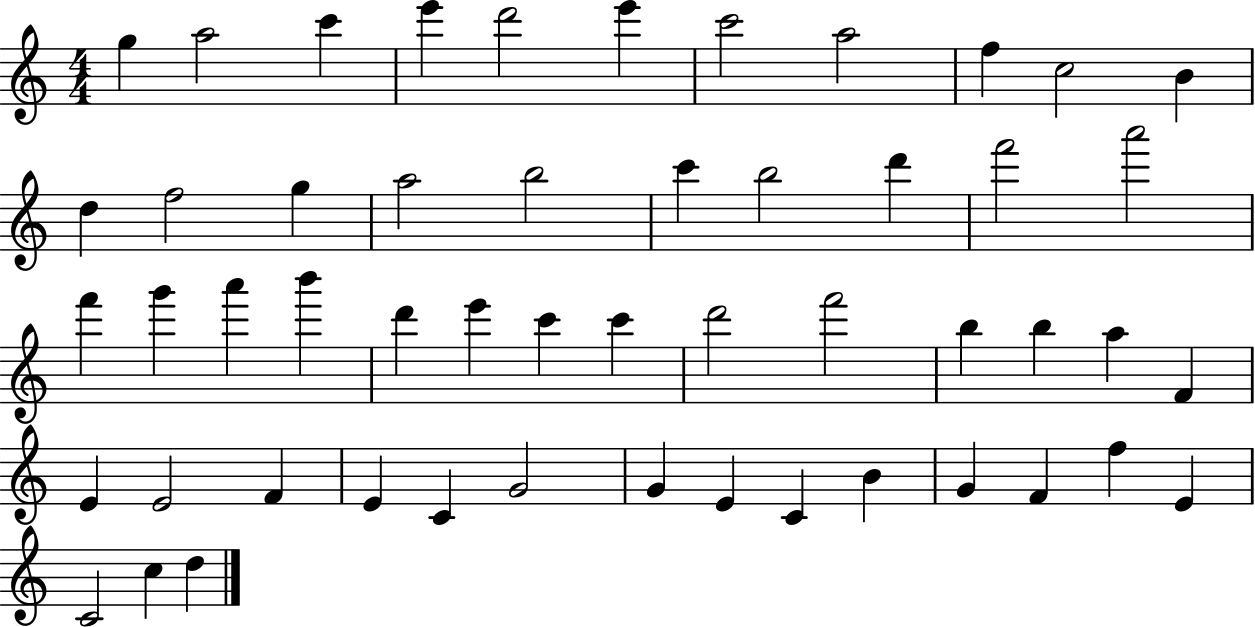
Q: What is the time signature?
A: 4/4